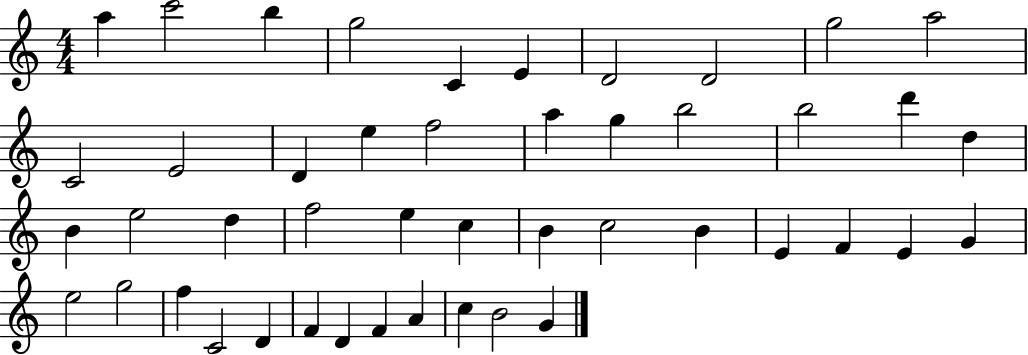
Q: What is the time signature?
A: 4/4